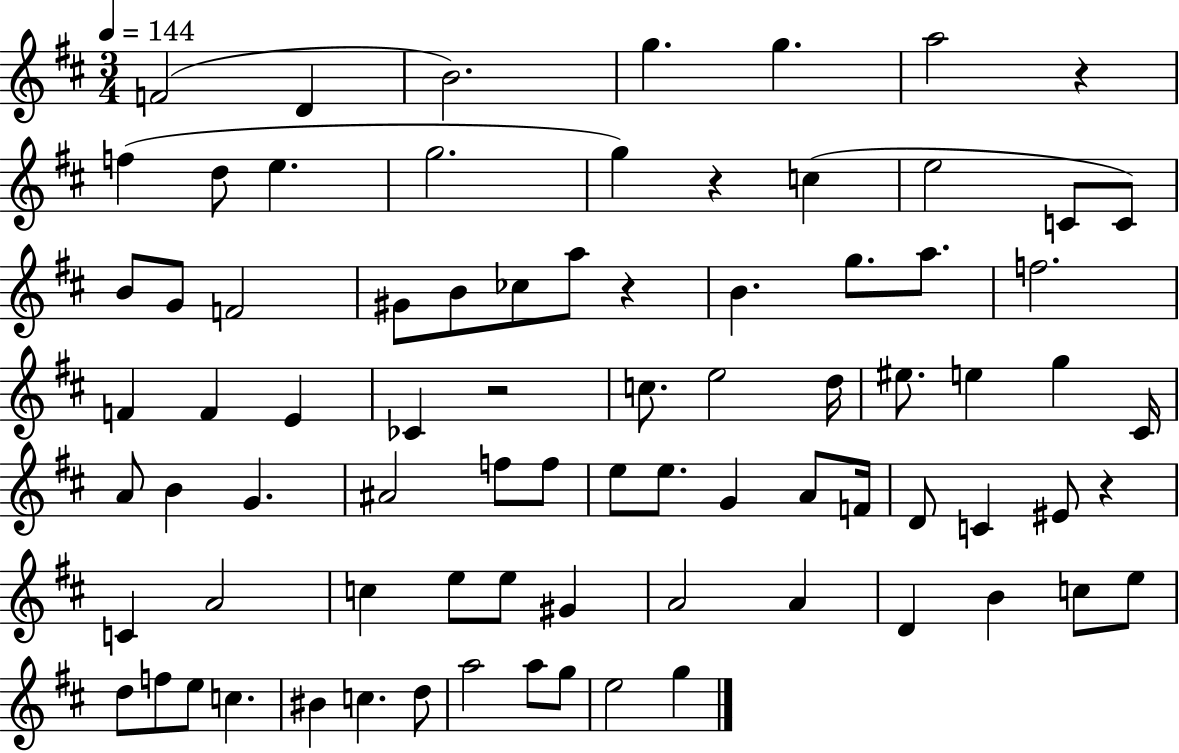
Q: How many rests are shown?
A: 5